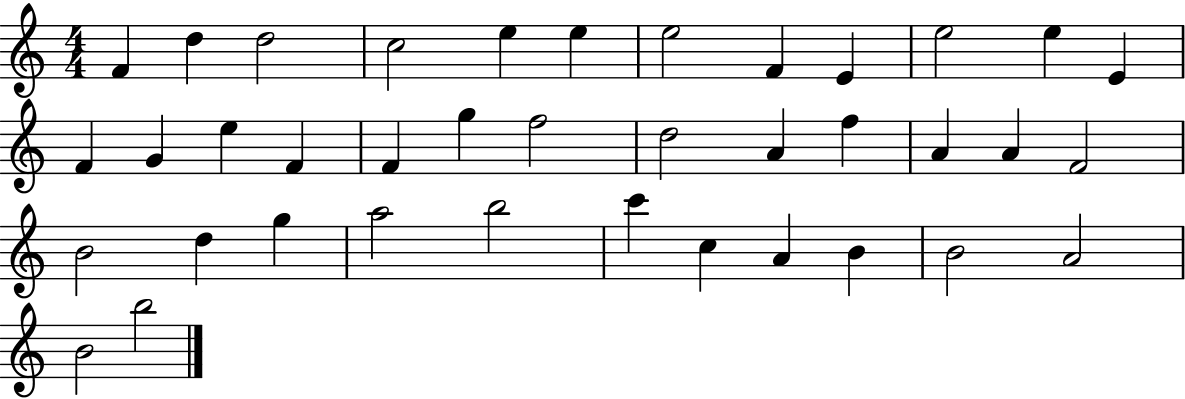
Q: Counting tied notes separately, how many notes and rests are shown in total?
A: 38